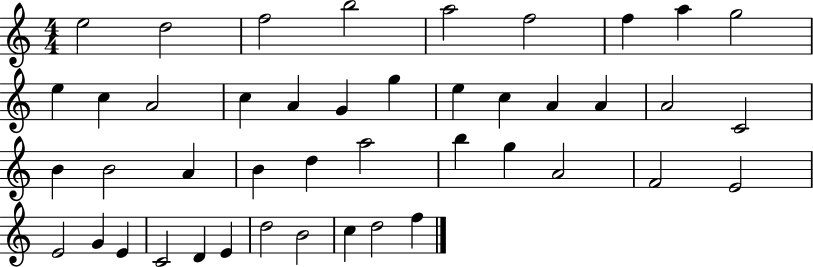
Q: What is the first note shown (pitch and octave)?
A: E5